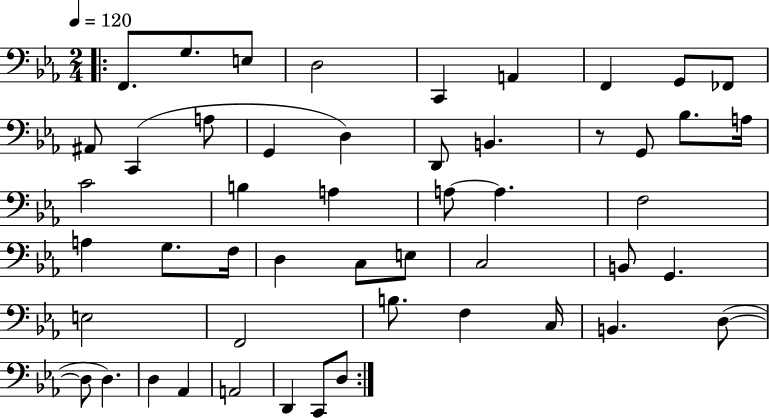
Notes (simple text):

F2/e. G3/e. E3/e D3/h C2/q A2/q F2/q G2/e Fb2/e A#2/e C2/q A3/e G2/q D3/q D2/e B2/q. R/e G2/e Bb3/e. A3/s C4/h B3/q A3/q A3/e A3/q. F3/h A3/q G3/e. F3/s D3/q C3/e E3/e C3/h B2/e G2/q. E3/h F2/h B3/e. F3/q C3/s B2/q. D3/e D3/e D3/q. D3/q Ab2/q A2/h D2/q C2/e D3/e